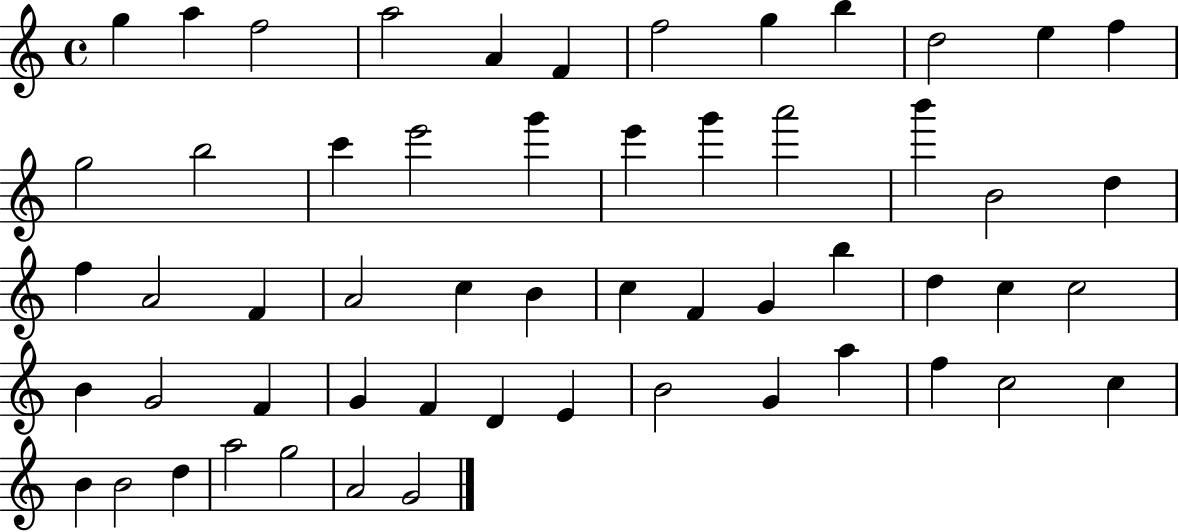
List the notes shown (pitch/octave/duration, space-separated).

G5/q A5/q F5/h A5/h A4/q F4/q F5/h G5/q B5/q D5/h E5/q F5/q G5/h B5/h C6/q E6/h G6/q E6/q G6/q A6/h B6/q B4/h D5/q F5/q A4/h F4/q A4/h C5/q B4/q C5/q F4/q G4/q B5/q D5/q C5/q C5/h B4/q G4/h F4/q G4/q F4/q D4/q E4/q B4/h G4/q A5/q F5/q C5/h C5/q B4/q B4/h D5/q A5/h G5/h A4/h G4/h